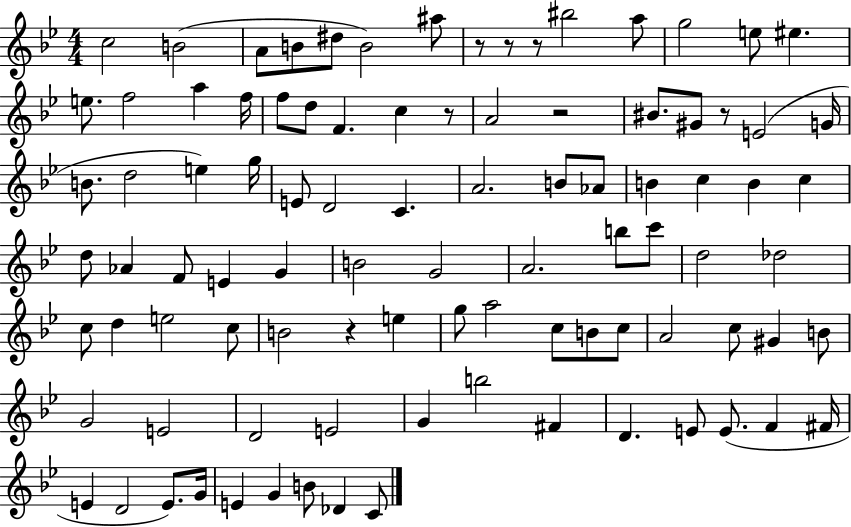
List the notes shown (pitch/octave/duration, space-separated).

C5/h B4/h A4/e B4/e D#5/e B4/h A#5/e R/e R/e R/e B#5/h A5/e G5/h E5/e E#5/q. E5/e. F5/h A5/q F5/s F5/e D5/e F4/q. C5/q R/e A4/h R/h B#4/e. G#4/e R/e E4/h G4/s B4/e. D5/h E5/q G5/s E4/e D4/h C4/q. A4/h. B4/e Ab4/e B4/q C5/q B4/q C5/q D5/e Ab4/q F4/e E4/q G4/q B4/h G4/h A4/h. B5/e C6/e D5/h Db5/h C5/e D5/q E5/h C5/e B4/h R/q E5/q G5/e A5/h C5/e B4/e C5/e A4/h C5/e G#4/q B4/e G4/h E4/h D4/h E4/h G4/q B5/h F#4/q D4/q. E4/e E4/e. F4/q F#4/s E4/q D4/h E4/e. G4/s E4/q G4/q B4/e Db4/q C4/e